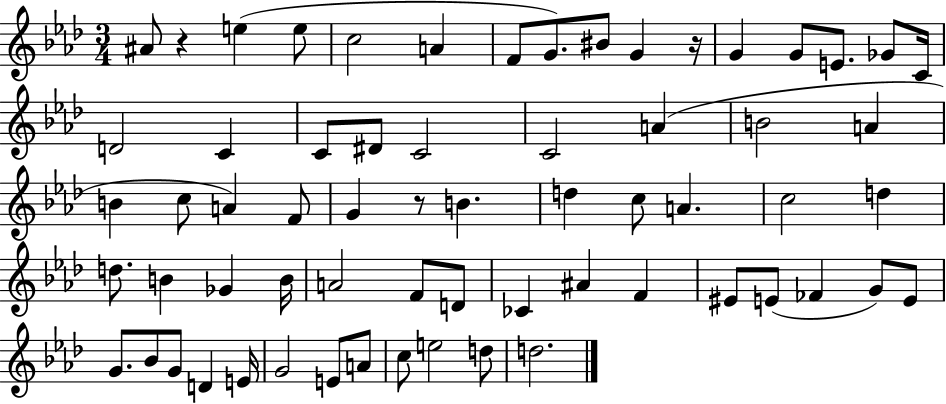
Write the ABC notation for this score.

X:1
T:
M:3/4
L:1/8
K:Ab
^A z2 (=e2 =e | c4 =A2 | F G3/2) ^B G2 z/2 | G2 G =E3/2 _G C/2 |
=D4 C2 | C ^D C4 | C4 (=A2 | =B4 =A2 |
=B2 c =A2) F | G2 z =B3 | =d2 c =A3 | c4 =d2 |
=d3/2 =B2 _G2 =B/2 | =A4 F =D | _C2 ^A2 F2 | ^E (=E _F2 G) =E |
G3/2 B G =D2 =E/2 | G4 =E =A | c =e4 =d | =d6 |]